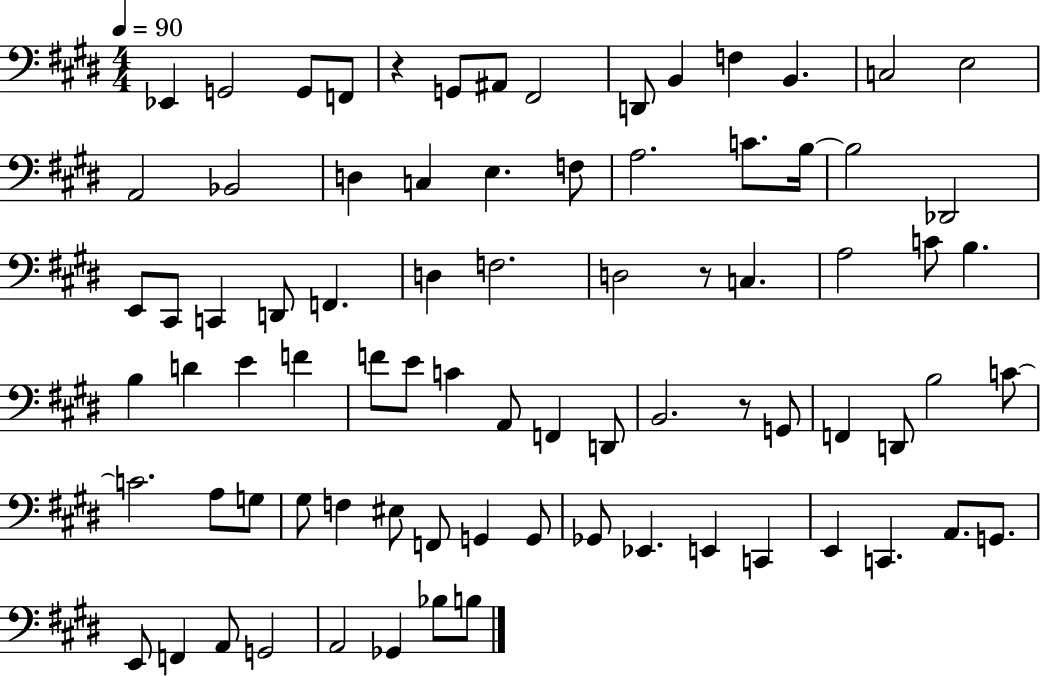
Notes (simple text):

Eb2/q G2/h G2/e F2/e R/q G2/e A#2/e F#2/h D2/e B2/q F3/q B2/q. C3/h E3/h A2/h Bb2/h D3/q C3/q E3/q. F3/e A3/h. C4/e. B3/s B3/h Db2/h E2/e C#2/e C2/q D2/e F2/q. D3/q F3/h. D3/h R/e C3/q. A3/h C4/e B3/q. B3/q D4/q E4/q F4/q F4/e E4/e C4/q A2/e F2/q D2/e B2/h. R/e G2/e F2/q D2/e B3/h C4/e C4/h. A3/e G3/e G#3/e F3/q E#3/e F2/e G2/q G2/e Gb2/e Eb2/q. E2/q C2/q E2/q C2/q. A2/e. G2/e. E2/e F2/q A2/e G2/h A2/h Gb2/q Bb3/e B3/e